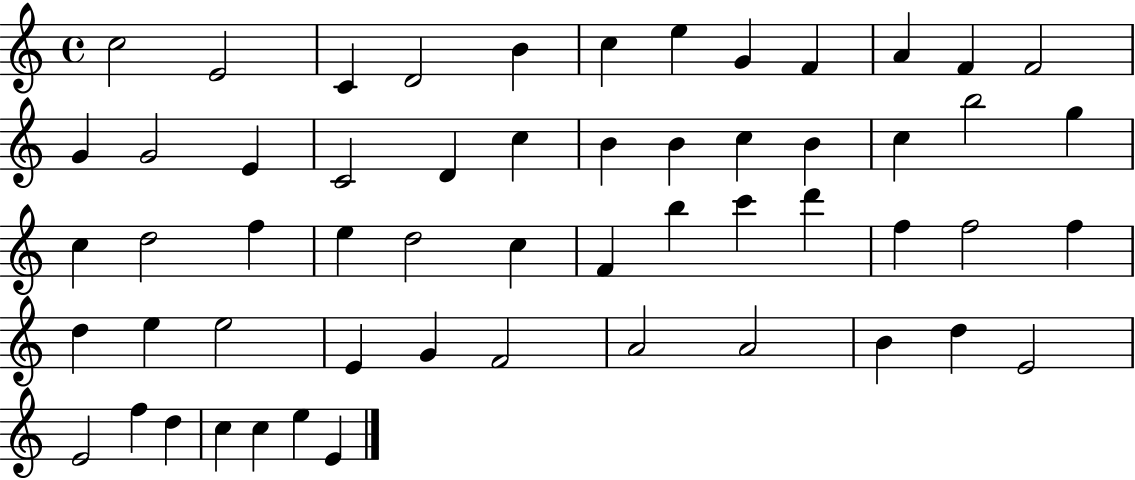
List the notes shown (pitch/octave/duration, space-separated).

C5/h E4/h C4/q D4/h B4/q C5/q E5/q G4/q F4/q A4/q F4/q F4/h G4/q G4/h E4/q C4/h D4/q C5/q B4/q B4/q C5/q B4/q C5/q B5/h G5/q C5/q D5/h F5/q E5/q D5/h C5/q F4/q B5/q C6/q D6/q F5/q F5/h F5/q D5/q E5/q E5/h E4/q G4/q F4/h A4/h A4/h B4/q D5/q E4/h E4/h F5/q D5/q C5/q C5/q E5/q E4/q